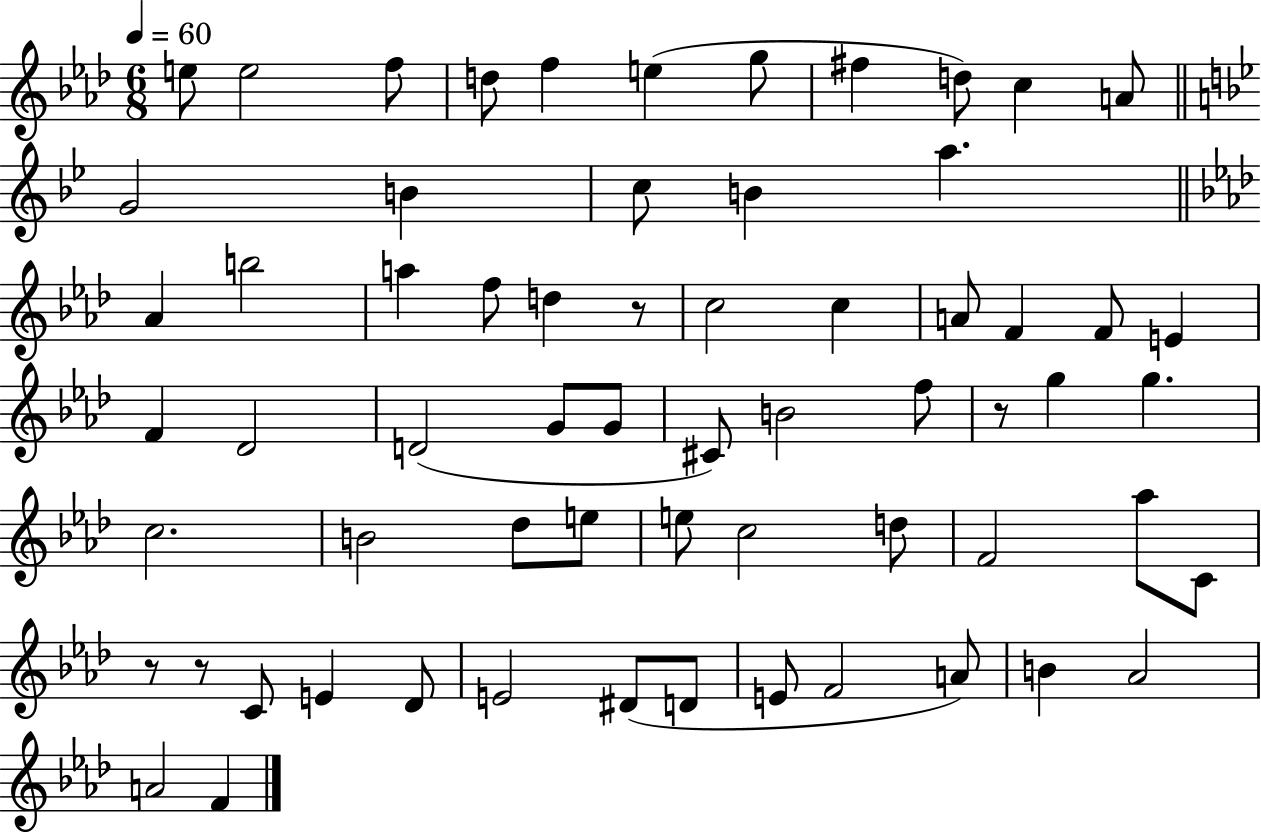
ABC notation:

X:1
T:
M:6/8
L:1/8
Q:1/4=60
K:Ab
=e =e4 f | =d f2 (=e2 g | ^f2 =d) c2 =A ||
K:Gm
G4 =B2 | c =B2 a3 ||
K:Fm
A2 =b4 | =a2 f =d2 z | c4 c2 | =A F2 F =E2 |
F2 D4 | (=D4 G G | ^C) =B4 f | z g2 g3 |
c6 | =B4 d =e | =e c4 =d | F4 a C |
z z C =E2 D | =E4 (^D =D | =E F4 =A) | =B2 A4 |
=A4 F2 |]